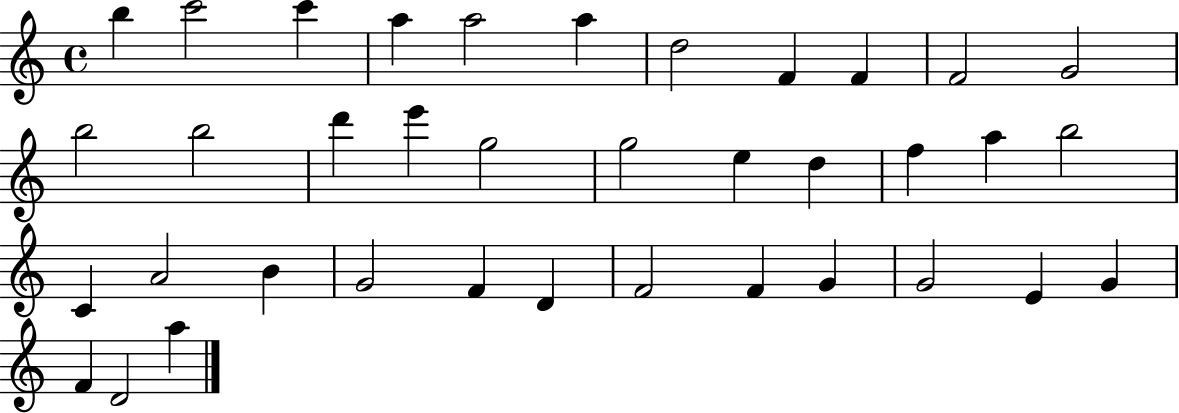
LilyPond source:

{
  \clef treble
  \time 4/4
  \defaultTimeSignature
  \key c \major
  b''4 c'''2 c'''4 | a''4 a''2 a''4 | d''2 f'4 f'4 | f'2 g'2 | \break b''2 b''2 | d'''4 e'''4 g''2 | g''2 e''4 d''4 | f''4 a''4 b''2 | \break c'4 a'2 b'4 | g'2 f'4 d'4 | f'2 f'4 g'4 | g'2 e'4 g'4 | \break f'4 d'2 a''4 | \bar "|."
}